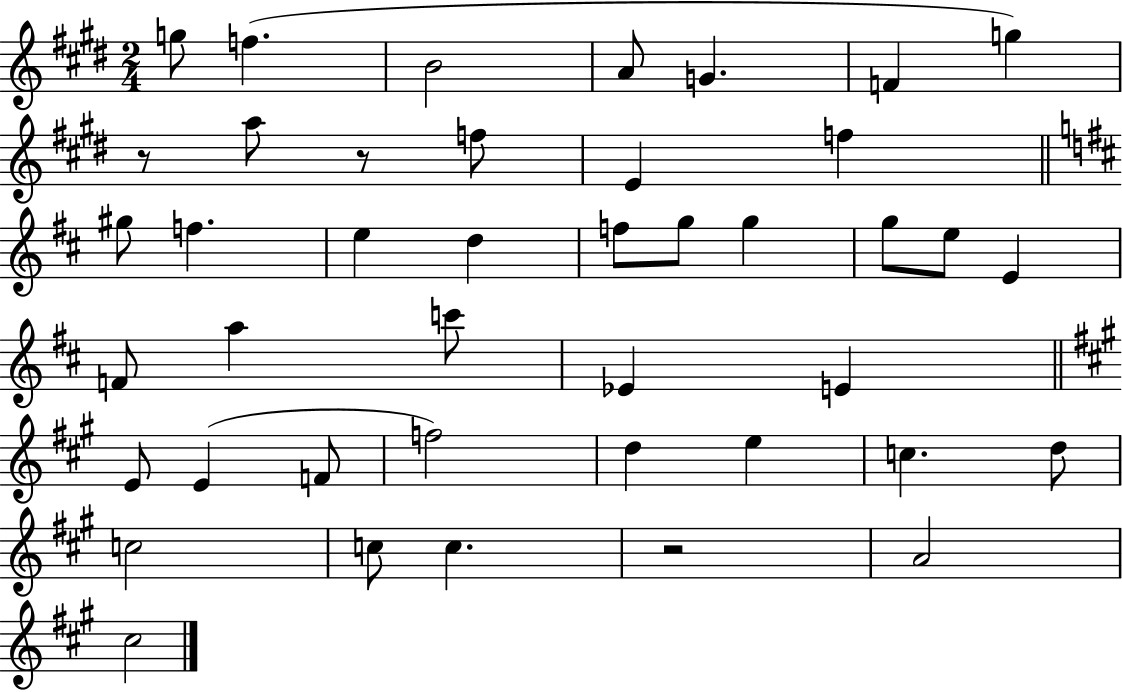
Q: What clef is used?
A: treble